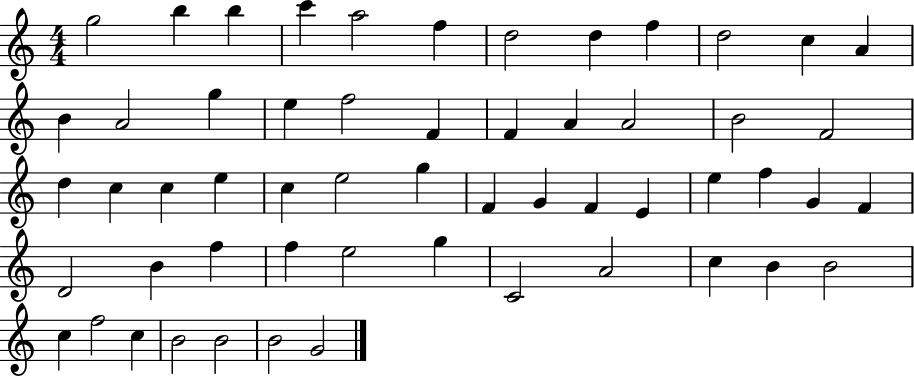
X:1
T:
M:4/4
L:1/8
K:C
g4 b2 b2 | c'2 a4 f2 | d4 d2 f2 | d4 c2 A2 |
B2 A4 g2 | e2 f4 F2 | F2 A2 A4 | B4 F4 |
d2 c2 c2 e2 | c2 e4 g2 | F2 G2 F2 E2 | e2 f2 G2 F2 |
D4 B2 f2 | f2 e4 g2 | C4 A4 | c2 B2 B4 |
c2 f4 c2 | B4 B4 | B4 G4 |]